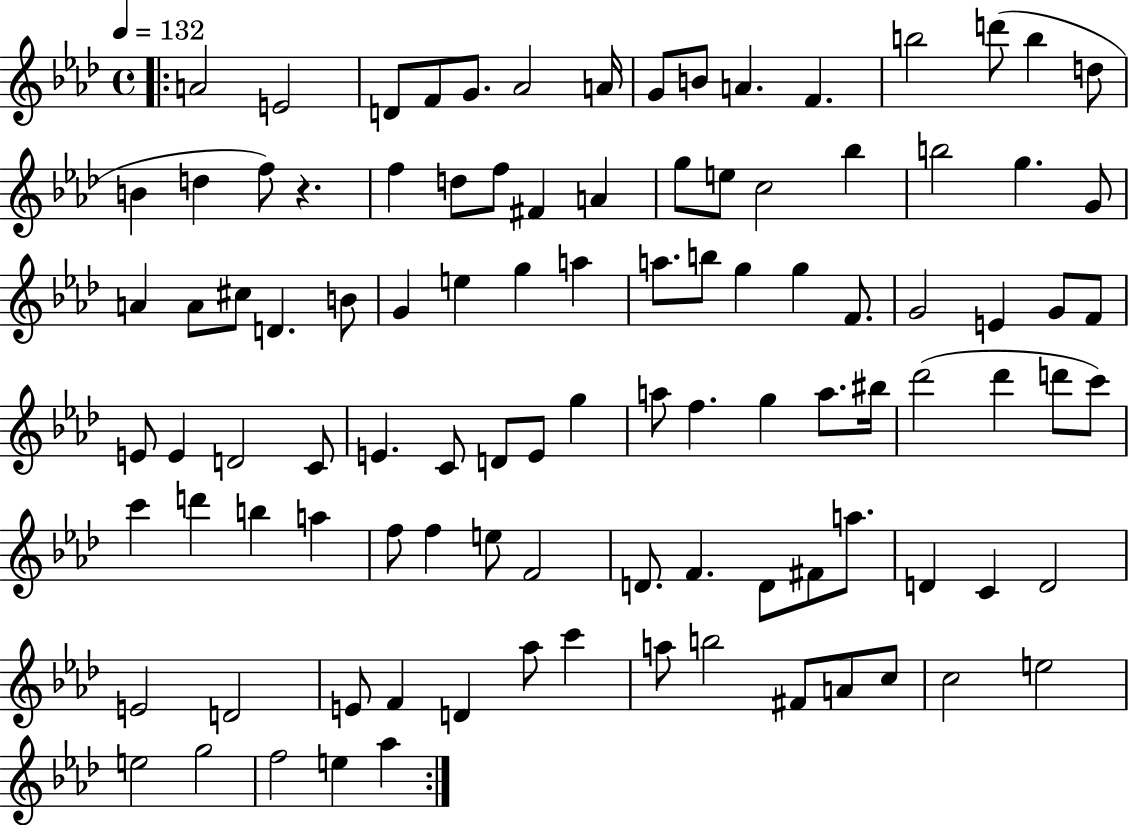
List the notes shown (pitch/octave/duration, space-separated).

A4/h E4/h D4/e F4/e G4/e. Ab4/h A4/s G4/e B4/e A4/q. F4/q. B5/h D6/e B5/q D5/e B4/q D5/q F5/e R/q. F5/q D5/e F5/e F#4/q A4/q G5/e E5/e C5/h Bb5/q B5/h G5/q. G4/e A4/q A4/e C#5/e D4/q. B4/e G4/q E5/q G5/q A5/q A5/e. B5/e G5/q G5/q F4/e. G4/h E4/q G4/e F4/e E4/e E4/q D4/h C4/e E4/q. C4/e D4/e E4/e G5/q A5/e F5/q. G5/q A5/e. B#5/s Db6/h Db6/q D6/e C6/e C6/q D6/q B5/q A5/q F5/e F5/q E5/e F4/h D4/e. F4/q. D4/e F#4/e A5/e. D4/q C4/q D4/h E4/h D4/h E4/e F4/q D4/q Ab5/e C6/q A5/e B5/h F#4/e A4/e C5/e C5/h E5/h E5/h G5/h F5/h E5/q Ab5/q